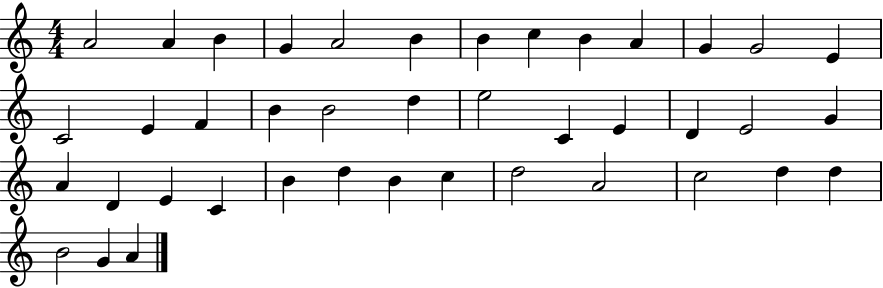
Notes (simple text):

A4/h A4/q B4/q G4/q A4/h B4/q B4/q C5/q B4/q A4/q G4/q G4/h E4/q C4/h E4/q F4/q B4/q B4/h D5/q E5/h C4/q E4/q D4/q E4/h G4/q A4/q D4/q E4/q C4/q B4/q D5/q B4/q C5/q D5/h A4/h C5/h D5/q D5/q B4/h G4/q A4/q